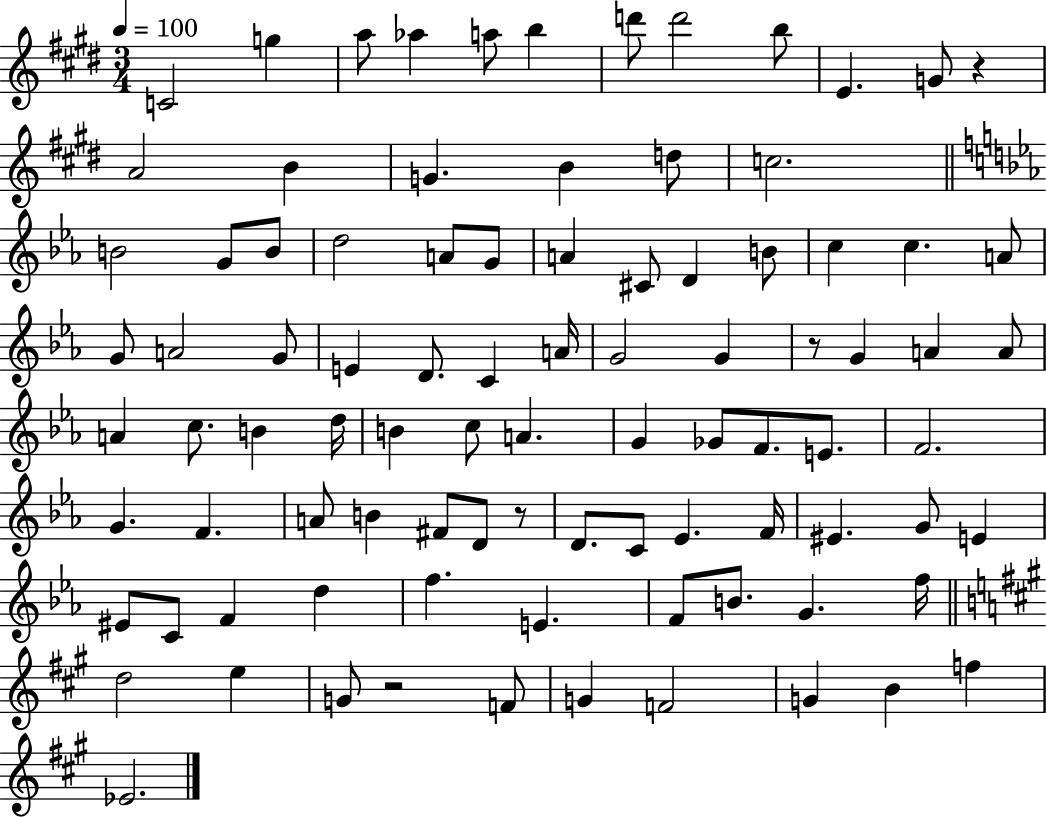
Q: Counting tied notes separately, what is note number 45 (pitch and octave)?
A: B4